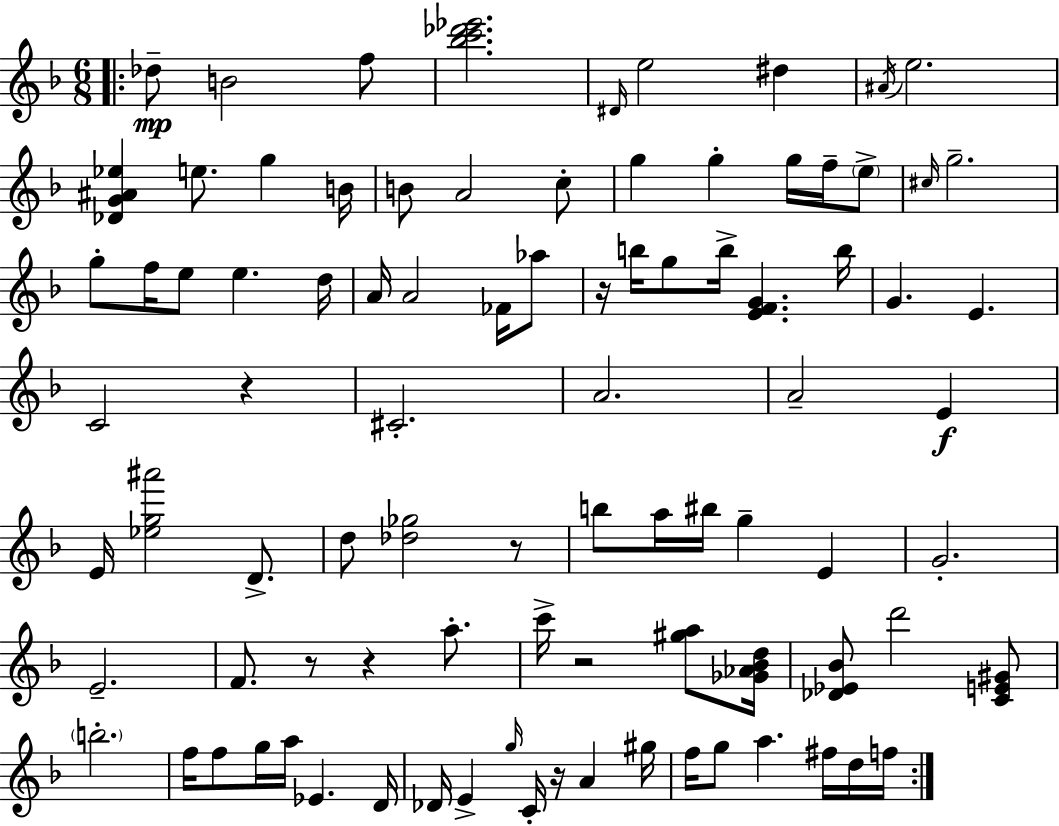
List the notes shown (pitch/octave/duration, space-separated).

Db5/e B4/h F5/e [Bb5,C6,Db6,Eb6]/h. {D#4/s} E5/h D#5/q {A#4/s} E5/h. [Db4,G4,A#4,Eb5]/q E5/e. G5/q B4/s B4/e A4/h C5/e G5/q G5/q G5/s F5/s E5/e {C#5/s} G5/h. G5/e F5/s E5/e E5/q. D5/s A4/s A4/h Fb4/s Ab5/e R/s B5/s G5/e B5/s [E4,F4,G4]/q. B5/s G4/q. E4/q. C4/h R/q C#4/h. A4/h. A4/h E4/q E4/s [Eb5,G5,A#6]/h D4/e. D5/e [Db5,Gb5]/h R/e B5/e A5/s B#5/s G5/q E4/q G4/h. E4/h. F4/e. R/e R/q A5/e. C6/s R/h [G#5,A5]/e [Gb4,Ab4,Bb4,D5]/s [Db4,Eb4,Bb4]/e D6/h [C4,E4,G#4]/e B5/h. F5/s F5/e G5/s A5/s Eb4/q. D4/s Db4/s E4/q {G5/s} C4/s R/s A4/q G#5/s F5/s G5/e A5/q. F#5/s D5/s F5/s